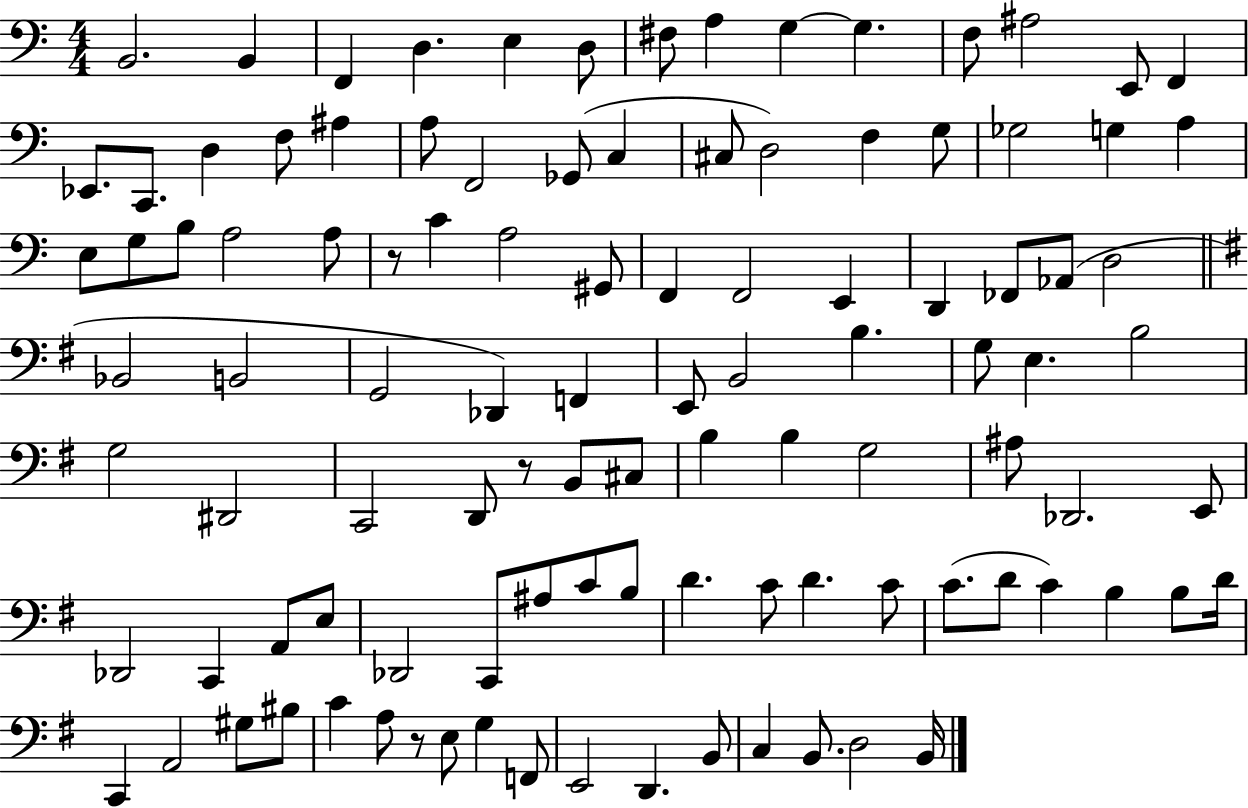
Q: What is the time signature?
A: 4/4